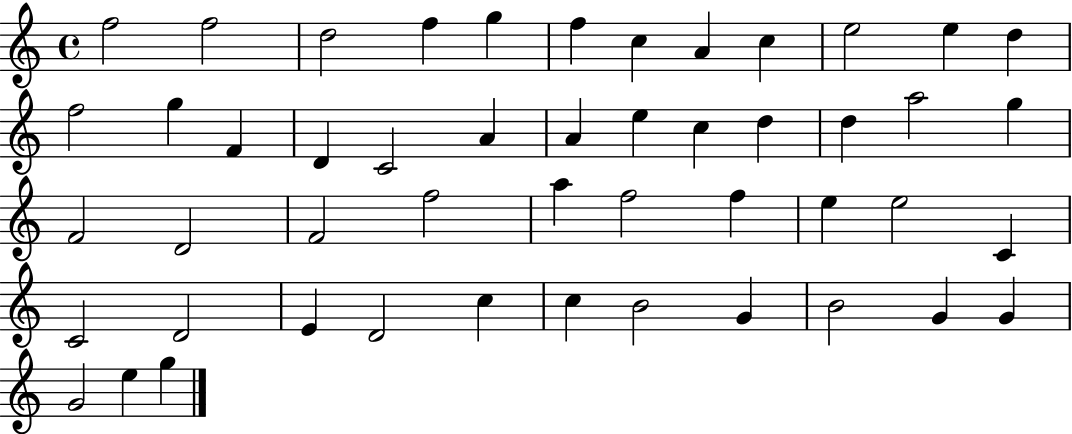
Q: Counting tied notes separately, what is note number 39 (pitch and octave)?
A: D4